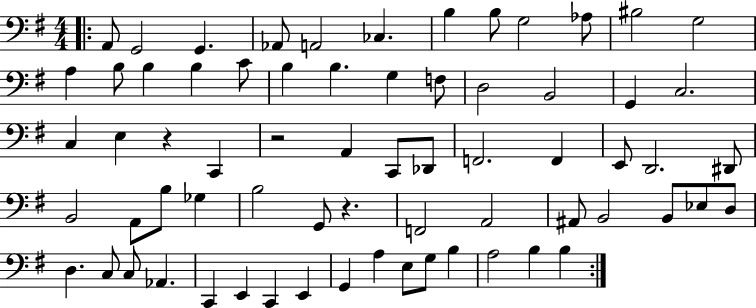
X:1
T:
M:4/4
L:1/8
K:G clef=bass
|: A,, G,,4 G,,3 | _A,, =A,,4 _C,3 | B,2 B, G,4 _A, | ^B,4 G,4 |
A,2 B, B,2 B,2 C | B,2 B,3 G,2 =F, | D,4 B,,4 | G,,2 C,6 |
C,2 E,2 z2 C,,2 | z4 A,,2 C,, _D,, | =F,,6 =F,,2 | E,, D,,6 ^D,, |
B,,4 A,, B, _G,2 | B,4 G,, z3 | =F,,4 A,,4 | ^A,, B,,4 B,, _E, D, |
D,3 C, C, _A,,3 | C,,2 E,,2 C,,2 E,,2 | G,,2 A,2 E, G, B,2 | A,4 B,2 B,2 :|